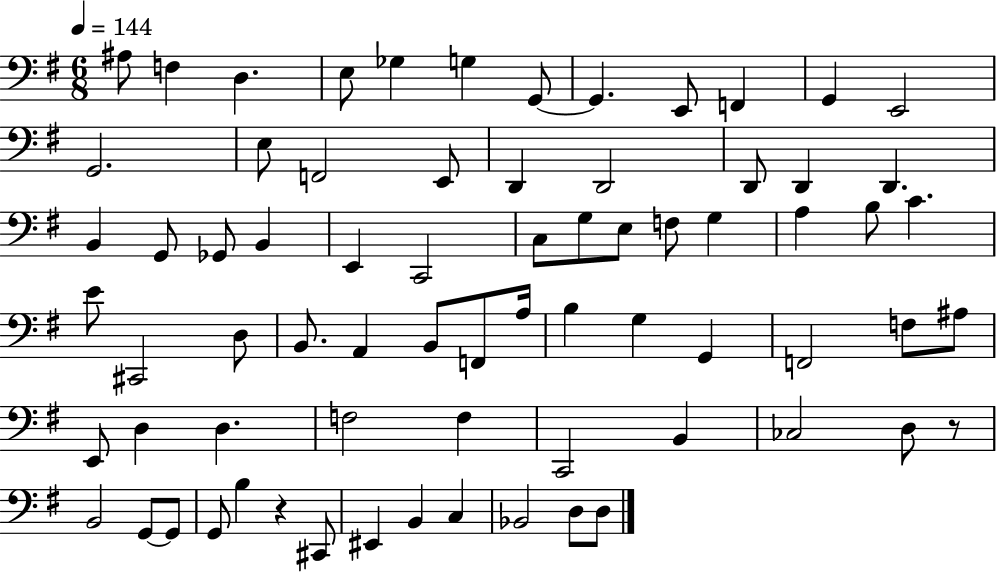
X:1
T:
M:6/8
L:1/8
Q:1/4=144
K:G clef=bass
^A, =F,2 D,3 | E, _G,2 =G,2 =G,,- | G,,3 E,, =F,,2 | G,,2 E,,4 |
G,,6 | E, =F,,4 E,, | D,,2 D,,4 | D,, D,,2 D,,3 |
B,,2 G,, _G,, B,,2 | E,,2 C,,4 | C, G, E, =F, G,2 | A,2 B, C3 |
E ^C,,4 D, | B,,3/2 A,,2 B,, =F,, A,/2 | B,2 G,2 G,,2 | =F,,4 =F, ^A, |
E,, D,2 D,3 | =F,4 =F,2 | C,,4 B,,2 | _C,4 D, z |
B,,4 G,,- G,, | G,, B,2 z2 ^C,, | ^E,,2 B,,2 C,2 | _B,,4 D, D, |]